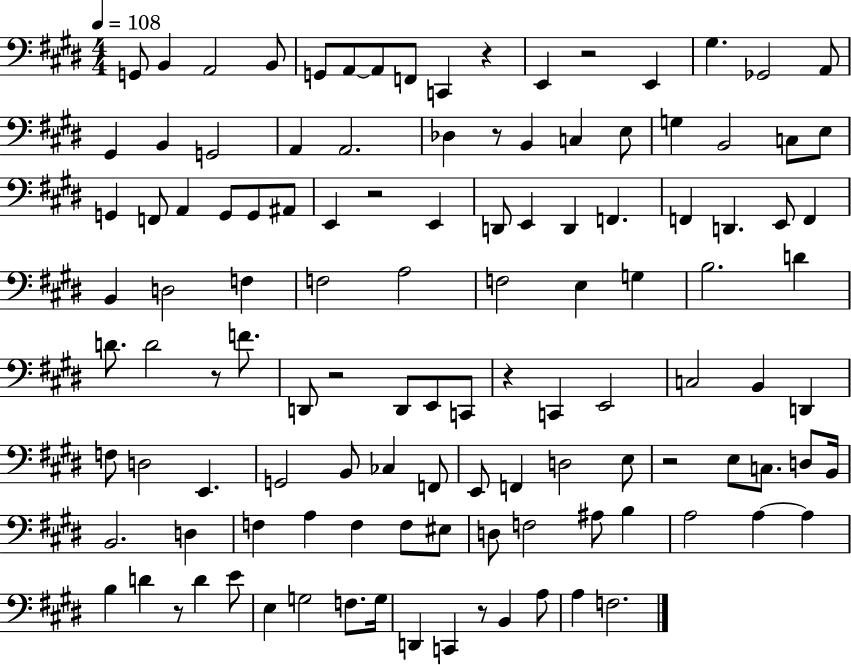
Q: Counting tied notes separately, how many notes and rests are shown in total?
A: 118